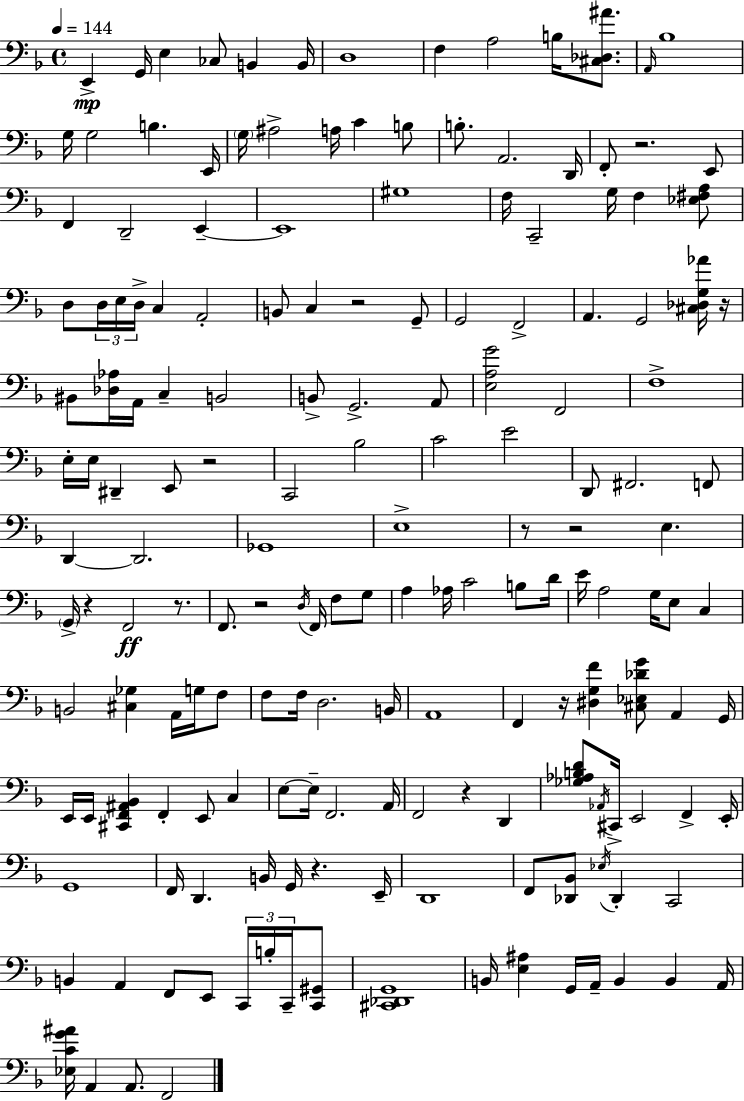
E2/q G2/s E3/q Cb3/e B2/q B2/s D3/w F3/q A3/h B3/s [C#3,Db3,A#4]/e. {A2/s} Bb3/w G3/s G3/h B3/q. E2/s G3/s A#3/h A3/s C4/q B3/e B3/e. A2/h. D2/s F2/e R/h. E2/e F2/q D2/h E2/q E2/w G#3/w F3/s C2/h G3/s F3/q [Eb3,F#3,A3]/e D3/e 3(D3/s E3/s D3/s) C3/q A2/h B2/e C3/q R/h G2/e G2/h F2/h A2/q. G2/h [C#3,Db3,G3,Ab4]/s R/s B#2/e [Db3,Ab3]/s A2/s C3/q B2/h B2/e G2/h. A2/e [E3,A3,G4]/h F2/h F3/w E3/s E3/s D#2/q E2/e R/h C2/h Bb3/h C4/h E4/h D2/e F#2/h. F2/e D2/q D2/h. Gb2/w E3/w R/e R/h E3/q. G2/s R/q F2/h R/e. F2/e. R/h {D3/s} F2/s F3/e G3/e A3/q Ab3/s C4/h B3/e D4/s E4/s A3/h G3/s E3/e C3/q B2/h [C#3,Gb3]/q A2/s G3/s F3/e F3/e F3/s D3/h. B2/s A2/w F2/q R/s [D#3,G3,F4]/q [C#3,Eb3,Db4,G4]/e A2/q G2/s E2/s E2/s [C#2,F2,A#2,Bb2]/q F2/q E2/e C3/q E3/e E3/s F2/h. A2/s F2/h R/q D2/q [Gb3,Ab3,B3,D4]/e {Ab2/s} C#2/s E2/h F2/q E2/s G2/w F2/s D2/q. B2/s G2/s R/q. E2/s D2/w F2/e [Db2,Bb2]/e {Eb3/s} Db2/q C2/h B2/q A2/q F2/e E2/e 3(C2/s B3/s C2/s) [C2,G#2]/e [C#2,Db2,G2]/w B2/s [E3,A#3]/q G2/s A2/s B2/q B2/q A2/s [Eb3,C4,G4,A#4]/s A2/q A2/e. F2/h